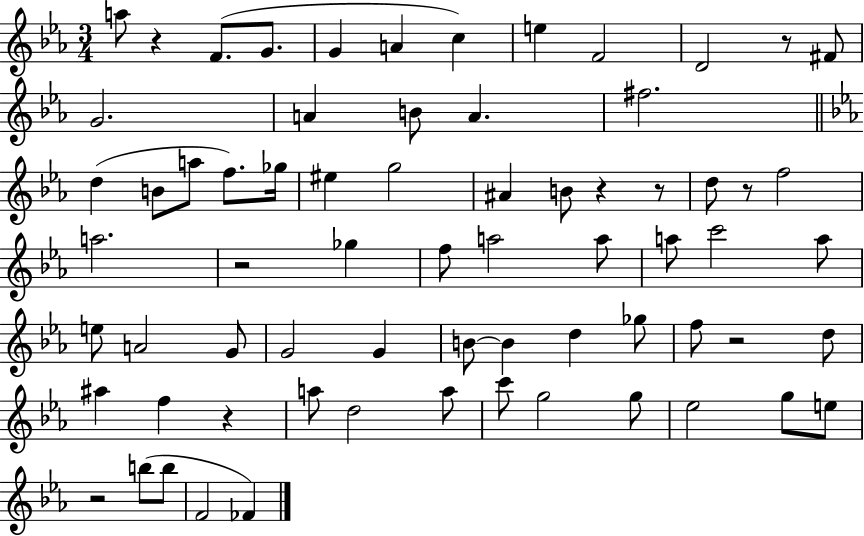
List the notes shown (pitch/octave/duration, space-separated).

A5/e R/q F4/e. G4/e. G4/q A4/q C5/q E5/q F4/h D4/h R/e F#4/e G4/h. A4/q B4/e A4/q. F#5/h. D5/q B4/e A5/e F5/e. Gb5/s E#5/q G5/h A#4/q B4/e R/q R/e D5/e R/e F5/h A5/h. R/h Gb5/q F5/e A5/h A5/e A5/e C6/h A5/e E5/e A4/h G4/e G4/h G4/q B4/e B4/q D5/q Gb5/e F5/e R/h D5/e A#5/q F5/q R/q A5/e D5/h A5/e C6/e G5/h G5/e Eb5/h G5/e E5/e R/h B5/e B5/e F4/h Fb4/q